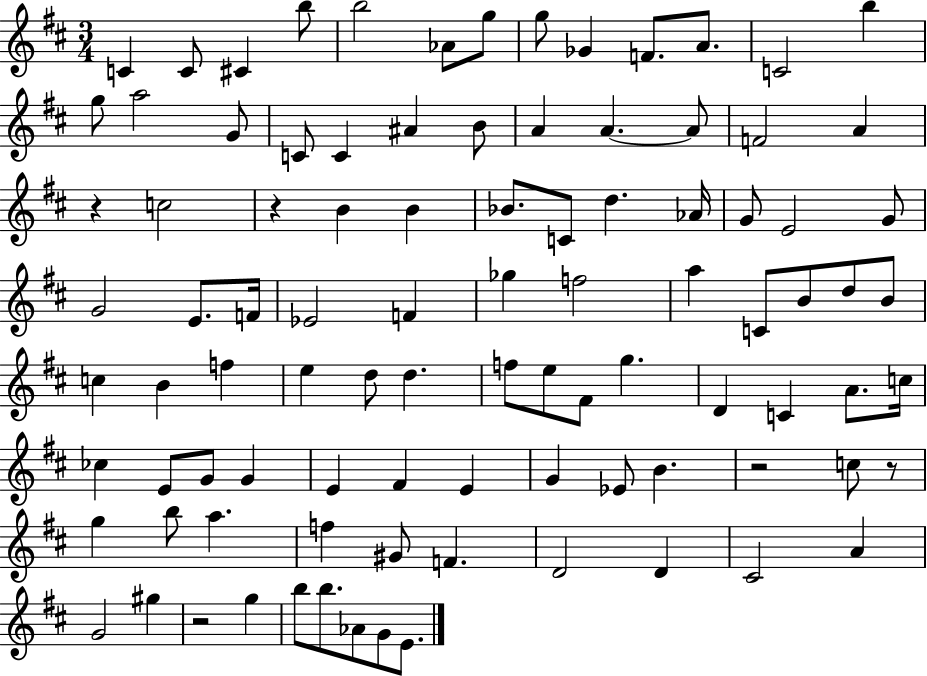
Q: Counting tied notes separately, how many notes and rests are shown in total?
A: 95